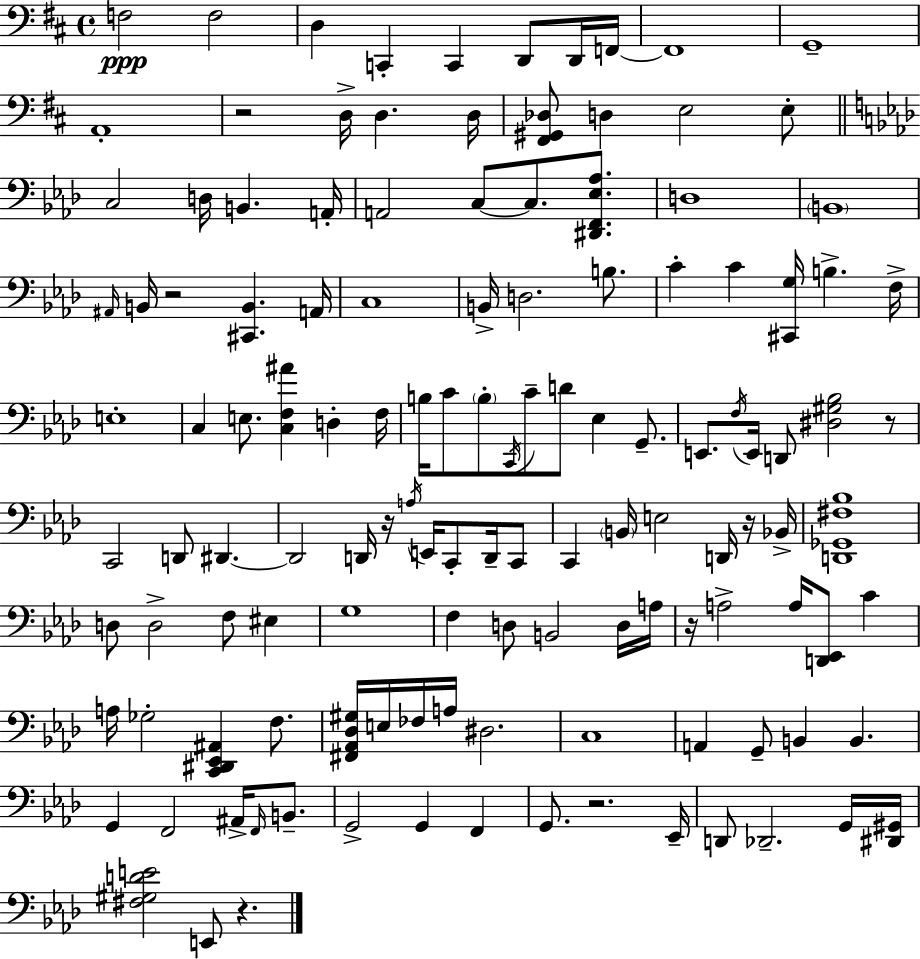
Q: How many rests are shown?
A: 8